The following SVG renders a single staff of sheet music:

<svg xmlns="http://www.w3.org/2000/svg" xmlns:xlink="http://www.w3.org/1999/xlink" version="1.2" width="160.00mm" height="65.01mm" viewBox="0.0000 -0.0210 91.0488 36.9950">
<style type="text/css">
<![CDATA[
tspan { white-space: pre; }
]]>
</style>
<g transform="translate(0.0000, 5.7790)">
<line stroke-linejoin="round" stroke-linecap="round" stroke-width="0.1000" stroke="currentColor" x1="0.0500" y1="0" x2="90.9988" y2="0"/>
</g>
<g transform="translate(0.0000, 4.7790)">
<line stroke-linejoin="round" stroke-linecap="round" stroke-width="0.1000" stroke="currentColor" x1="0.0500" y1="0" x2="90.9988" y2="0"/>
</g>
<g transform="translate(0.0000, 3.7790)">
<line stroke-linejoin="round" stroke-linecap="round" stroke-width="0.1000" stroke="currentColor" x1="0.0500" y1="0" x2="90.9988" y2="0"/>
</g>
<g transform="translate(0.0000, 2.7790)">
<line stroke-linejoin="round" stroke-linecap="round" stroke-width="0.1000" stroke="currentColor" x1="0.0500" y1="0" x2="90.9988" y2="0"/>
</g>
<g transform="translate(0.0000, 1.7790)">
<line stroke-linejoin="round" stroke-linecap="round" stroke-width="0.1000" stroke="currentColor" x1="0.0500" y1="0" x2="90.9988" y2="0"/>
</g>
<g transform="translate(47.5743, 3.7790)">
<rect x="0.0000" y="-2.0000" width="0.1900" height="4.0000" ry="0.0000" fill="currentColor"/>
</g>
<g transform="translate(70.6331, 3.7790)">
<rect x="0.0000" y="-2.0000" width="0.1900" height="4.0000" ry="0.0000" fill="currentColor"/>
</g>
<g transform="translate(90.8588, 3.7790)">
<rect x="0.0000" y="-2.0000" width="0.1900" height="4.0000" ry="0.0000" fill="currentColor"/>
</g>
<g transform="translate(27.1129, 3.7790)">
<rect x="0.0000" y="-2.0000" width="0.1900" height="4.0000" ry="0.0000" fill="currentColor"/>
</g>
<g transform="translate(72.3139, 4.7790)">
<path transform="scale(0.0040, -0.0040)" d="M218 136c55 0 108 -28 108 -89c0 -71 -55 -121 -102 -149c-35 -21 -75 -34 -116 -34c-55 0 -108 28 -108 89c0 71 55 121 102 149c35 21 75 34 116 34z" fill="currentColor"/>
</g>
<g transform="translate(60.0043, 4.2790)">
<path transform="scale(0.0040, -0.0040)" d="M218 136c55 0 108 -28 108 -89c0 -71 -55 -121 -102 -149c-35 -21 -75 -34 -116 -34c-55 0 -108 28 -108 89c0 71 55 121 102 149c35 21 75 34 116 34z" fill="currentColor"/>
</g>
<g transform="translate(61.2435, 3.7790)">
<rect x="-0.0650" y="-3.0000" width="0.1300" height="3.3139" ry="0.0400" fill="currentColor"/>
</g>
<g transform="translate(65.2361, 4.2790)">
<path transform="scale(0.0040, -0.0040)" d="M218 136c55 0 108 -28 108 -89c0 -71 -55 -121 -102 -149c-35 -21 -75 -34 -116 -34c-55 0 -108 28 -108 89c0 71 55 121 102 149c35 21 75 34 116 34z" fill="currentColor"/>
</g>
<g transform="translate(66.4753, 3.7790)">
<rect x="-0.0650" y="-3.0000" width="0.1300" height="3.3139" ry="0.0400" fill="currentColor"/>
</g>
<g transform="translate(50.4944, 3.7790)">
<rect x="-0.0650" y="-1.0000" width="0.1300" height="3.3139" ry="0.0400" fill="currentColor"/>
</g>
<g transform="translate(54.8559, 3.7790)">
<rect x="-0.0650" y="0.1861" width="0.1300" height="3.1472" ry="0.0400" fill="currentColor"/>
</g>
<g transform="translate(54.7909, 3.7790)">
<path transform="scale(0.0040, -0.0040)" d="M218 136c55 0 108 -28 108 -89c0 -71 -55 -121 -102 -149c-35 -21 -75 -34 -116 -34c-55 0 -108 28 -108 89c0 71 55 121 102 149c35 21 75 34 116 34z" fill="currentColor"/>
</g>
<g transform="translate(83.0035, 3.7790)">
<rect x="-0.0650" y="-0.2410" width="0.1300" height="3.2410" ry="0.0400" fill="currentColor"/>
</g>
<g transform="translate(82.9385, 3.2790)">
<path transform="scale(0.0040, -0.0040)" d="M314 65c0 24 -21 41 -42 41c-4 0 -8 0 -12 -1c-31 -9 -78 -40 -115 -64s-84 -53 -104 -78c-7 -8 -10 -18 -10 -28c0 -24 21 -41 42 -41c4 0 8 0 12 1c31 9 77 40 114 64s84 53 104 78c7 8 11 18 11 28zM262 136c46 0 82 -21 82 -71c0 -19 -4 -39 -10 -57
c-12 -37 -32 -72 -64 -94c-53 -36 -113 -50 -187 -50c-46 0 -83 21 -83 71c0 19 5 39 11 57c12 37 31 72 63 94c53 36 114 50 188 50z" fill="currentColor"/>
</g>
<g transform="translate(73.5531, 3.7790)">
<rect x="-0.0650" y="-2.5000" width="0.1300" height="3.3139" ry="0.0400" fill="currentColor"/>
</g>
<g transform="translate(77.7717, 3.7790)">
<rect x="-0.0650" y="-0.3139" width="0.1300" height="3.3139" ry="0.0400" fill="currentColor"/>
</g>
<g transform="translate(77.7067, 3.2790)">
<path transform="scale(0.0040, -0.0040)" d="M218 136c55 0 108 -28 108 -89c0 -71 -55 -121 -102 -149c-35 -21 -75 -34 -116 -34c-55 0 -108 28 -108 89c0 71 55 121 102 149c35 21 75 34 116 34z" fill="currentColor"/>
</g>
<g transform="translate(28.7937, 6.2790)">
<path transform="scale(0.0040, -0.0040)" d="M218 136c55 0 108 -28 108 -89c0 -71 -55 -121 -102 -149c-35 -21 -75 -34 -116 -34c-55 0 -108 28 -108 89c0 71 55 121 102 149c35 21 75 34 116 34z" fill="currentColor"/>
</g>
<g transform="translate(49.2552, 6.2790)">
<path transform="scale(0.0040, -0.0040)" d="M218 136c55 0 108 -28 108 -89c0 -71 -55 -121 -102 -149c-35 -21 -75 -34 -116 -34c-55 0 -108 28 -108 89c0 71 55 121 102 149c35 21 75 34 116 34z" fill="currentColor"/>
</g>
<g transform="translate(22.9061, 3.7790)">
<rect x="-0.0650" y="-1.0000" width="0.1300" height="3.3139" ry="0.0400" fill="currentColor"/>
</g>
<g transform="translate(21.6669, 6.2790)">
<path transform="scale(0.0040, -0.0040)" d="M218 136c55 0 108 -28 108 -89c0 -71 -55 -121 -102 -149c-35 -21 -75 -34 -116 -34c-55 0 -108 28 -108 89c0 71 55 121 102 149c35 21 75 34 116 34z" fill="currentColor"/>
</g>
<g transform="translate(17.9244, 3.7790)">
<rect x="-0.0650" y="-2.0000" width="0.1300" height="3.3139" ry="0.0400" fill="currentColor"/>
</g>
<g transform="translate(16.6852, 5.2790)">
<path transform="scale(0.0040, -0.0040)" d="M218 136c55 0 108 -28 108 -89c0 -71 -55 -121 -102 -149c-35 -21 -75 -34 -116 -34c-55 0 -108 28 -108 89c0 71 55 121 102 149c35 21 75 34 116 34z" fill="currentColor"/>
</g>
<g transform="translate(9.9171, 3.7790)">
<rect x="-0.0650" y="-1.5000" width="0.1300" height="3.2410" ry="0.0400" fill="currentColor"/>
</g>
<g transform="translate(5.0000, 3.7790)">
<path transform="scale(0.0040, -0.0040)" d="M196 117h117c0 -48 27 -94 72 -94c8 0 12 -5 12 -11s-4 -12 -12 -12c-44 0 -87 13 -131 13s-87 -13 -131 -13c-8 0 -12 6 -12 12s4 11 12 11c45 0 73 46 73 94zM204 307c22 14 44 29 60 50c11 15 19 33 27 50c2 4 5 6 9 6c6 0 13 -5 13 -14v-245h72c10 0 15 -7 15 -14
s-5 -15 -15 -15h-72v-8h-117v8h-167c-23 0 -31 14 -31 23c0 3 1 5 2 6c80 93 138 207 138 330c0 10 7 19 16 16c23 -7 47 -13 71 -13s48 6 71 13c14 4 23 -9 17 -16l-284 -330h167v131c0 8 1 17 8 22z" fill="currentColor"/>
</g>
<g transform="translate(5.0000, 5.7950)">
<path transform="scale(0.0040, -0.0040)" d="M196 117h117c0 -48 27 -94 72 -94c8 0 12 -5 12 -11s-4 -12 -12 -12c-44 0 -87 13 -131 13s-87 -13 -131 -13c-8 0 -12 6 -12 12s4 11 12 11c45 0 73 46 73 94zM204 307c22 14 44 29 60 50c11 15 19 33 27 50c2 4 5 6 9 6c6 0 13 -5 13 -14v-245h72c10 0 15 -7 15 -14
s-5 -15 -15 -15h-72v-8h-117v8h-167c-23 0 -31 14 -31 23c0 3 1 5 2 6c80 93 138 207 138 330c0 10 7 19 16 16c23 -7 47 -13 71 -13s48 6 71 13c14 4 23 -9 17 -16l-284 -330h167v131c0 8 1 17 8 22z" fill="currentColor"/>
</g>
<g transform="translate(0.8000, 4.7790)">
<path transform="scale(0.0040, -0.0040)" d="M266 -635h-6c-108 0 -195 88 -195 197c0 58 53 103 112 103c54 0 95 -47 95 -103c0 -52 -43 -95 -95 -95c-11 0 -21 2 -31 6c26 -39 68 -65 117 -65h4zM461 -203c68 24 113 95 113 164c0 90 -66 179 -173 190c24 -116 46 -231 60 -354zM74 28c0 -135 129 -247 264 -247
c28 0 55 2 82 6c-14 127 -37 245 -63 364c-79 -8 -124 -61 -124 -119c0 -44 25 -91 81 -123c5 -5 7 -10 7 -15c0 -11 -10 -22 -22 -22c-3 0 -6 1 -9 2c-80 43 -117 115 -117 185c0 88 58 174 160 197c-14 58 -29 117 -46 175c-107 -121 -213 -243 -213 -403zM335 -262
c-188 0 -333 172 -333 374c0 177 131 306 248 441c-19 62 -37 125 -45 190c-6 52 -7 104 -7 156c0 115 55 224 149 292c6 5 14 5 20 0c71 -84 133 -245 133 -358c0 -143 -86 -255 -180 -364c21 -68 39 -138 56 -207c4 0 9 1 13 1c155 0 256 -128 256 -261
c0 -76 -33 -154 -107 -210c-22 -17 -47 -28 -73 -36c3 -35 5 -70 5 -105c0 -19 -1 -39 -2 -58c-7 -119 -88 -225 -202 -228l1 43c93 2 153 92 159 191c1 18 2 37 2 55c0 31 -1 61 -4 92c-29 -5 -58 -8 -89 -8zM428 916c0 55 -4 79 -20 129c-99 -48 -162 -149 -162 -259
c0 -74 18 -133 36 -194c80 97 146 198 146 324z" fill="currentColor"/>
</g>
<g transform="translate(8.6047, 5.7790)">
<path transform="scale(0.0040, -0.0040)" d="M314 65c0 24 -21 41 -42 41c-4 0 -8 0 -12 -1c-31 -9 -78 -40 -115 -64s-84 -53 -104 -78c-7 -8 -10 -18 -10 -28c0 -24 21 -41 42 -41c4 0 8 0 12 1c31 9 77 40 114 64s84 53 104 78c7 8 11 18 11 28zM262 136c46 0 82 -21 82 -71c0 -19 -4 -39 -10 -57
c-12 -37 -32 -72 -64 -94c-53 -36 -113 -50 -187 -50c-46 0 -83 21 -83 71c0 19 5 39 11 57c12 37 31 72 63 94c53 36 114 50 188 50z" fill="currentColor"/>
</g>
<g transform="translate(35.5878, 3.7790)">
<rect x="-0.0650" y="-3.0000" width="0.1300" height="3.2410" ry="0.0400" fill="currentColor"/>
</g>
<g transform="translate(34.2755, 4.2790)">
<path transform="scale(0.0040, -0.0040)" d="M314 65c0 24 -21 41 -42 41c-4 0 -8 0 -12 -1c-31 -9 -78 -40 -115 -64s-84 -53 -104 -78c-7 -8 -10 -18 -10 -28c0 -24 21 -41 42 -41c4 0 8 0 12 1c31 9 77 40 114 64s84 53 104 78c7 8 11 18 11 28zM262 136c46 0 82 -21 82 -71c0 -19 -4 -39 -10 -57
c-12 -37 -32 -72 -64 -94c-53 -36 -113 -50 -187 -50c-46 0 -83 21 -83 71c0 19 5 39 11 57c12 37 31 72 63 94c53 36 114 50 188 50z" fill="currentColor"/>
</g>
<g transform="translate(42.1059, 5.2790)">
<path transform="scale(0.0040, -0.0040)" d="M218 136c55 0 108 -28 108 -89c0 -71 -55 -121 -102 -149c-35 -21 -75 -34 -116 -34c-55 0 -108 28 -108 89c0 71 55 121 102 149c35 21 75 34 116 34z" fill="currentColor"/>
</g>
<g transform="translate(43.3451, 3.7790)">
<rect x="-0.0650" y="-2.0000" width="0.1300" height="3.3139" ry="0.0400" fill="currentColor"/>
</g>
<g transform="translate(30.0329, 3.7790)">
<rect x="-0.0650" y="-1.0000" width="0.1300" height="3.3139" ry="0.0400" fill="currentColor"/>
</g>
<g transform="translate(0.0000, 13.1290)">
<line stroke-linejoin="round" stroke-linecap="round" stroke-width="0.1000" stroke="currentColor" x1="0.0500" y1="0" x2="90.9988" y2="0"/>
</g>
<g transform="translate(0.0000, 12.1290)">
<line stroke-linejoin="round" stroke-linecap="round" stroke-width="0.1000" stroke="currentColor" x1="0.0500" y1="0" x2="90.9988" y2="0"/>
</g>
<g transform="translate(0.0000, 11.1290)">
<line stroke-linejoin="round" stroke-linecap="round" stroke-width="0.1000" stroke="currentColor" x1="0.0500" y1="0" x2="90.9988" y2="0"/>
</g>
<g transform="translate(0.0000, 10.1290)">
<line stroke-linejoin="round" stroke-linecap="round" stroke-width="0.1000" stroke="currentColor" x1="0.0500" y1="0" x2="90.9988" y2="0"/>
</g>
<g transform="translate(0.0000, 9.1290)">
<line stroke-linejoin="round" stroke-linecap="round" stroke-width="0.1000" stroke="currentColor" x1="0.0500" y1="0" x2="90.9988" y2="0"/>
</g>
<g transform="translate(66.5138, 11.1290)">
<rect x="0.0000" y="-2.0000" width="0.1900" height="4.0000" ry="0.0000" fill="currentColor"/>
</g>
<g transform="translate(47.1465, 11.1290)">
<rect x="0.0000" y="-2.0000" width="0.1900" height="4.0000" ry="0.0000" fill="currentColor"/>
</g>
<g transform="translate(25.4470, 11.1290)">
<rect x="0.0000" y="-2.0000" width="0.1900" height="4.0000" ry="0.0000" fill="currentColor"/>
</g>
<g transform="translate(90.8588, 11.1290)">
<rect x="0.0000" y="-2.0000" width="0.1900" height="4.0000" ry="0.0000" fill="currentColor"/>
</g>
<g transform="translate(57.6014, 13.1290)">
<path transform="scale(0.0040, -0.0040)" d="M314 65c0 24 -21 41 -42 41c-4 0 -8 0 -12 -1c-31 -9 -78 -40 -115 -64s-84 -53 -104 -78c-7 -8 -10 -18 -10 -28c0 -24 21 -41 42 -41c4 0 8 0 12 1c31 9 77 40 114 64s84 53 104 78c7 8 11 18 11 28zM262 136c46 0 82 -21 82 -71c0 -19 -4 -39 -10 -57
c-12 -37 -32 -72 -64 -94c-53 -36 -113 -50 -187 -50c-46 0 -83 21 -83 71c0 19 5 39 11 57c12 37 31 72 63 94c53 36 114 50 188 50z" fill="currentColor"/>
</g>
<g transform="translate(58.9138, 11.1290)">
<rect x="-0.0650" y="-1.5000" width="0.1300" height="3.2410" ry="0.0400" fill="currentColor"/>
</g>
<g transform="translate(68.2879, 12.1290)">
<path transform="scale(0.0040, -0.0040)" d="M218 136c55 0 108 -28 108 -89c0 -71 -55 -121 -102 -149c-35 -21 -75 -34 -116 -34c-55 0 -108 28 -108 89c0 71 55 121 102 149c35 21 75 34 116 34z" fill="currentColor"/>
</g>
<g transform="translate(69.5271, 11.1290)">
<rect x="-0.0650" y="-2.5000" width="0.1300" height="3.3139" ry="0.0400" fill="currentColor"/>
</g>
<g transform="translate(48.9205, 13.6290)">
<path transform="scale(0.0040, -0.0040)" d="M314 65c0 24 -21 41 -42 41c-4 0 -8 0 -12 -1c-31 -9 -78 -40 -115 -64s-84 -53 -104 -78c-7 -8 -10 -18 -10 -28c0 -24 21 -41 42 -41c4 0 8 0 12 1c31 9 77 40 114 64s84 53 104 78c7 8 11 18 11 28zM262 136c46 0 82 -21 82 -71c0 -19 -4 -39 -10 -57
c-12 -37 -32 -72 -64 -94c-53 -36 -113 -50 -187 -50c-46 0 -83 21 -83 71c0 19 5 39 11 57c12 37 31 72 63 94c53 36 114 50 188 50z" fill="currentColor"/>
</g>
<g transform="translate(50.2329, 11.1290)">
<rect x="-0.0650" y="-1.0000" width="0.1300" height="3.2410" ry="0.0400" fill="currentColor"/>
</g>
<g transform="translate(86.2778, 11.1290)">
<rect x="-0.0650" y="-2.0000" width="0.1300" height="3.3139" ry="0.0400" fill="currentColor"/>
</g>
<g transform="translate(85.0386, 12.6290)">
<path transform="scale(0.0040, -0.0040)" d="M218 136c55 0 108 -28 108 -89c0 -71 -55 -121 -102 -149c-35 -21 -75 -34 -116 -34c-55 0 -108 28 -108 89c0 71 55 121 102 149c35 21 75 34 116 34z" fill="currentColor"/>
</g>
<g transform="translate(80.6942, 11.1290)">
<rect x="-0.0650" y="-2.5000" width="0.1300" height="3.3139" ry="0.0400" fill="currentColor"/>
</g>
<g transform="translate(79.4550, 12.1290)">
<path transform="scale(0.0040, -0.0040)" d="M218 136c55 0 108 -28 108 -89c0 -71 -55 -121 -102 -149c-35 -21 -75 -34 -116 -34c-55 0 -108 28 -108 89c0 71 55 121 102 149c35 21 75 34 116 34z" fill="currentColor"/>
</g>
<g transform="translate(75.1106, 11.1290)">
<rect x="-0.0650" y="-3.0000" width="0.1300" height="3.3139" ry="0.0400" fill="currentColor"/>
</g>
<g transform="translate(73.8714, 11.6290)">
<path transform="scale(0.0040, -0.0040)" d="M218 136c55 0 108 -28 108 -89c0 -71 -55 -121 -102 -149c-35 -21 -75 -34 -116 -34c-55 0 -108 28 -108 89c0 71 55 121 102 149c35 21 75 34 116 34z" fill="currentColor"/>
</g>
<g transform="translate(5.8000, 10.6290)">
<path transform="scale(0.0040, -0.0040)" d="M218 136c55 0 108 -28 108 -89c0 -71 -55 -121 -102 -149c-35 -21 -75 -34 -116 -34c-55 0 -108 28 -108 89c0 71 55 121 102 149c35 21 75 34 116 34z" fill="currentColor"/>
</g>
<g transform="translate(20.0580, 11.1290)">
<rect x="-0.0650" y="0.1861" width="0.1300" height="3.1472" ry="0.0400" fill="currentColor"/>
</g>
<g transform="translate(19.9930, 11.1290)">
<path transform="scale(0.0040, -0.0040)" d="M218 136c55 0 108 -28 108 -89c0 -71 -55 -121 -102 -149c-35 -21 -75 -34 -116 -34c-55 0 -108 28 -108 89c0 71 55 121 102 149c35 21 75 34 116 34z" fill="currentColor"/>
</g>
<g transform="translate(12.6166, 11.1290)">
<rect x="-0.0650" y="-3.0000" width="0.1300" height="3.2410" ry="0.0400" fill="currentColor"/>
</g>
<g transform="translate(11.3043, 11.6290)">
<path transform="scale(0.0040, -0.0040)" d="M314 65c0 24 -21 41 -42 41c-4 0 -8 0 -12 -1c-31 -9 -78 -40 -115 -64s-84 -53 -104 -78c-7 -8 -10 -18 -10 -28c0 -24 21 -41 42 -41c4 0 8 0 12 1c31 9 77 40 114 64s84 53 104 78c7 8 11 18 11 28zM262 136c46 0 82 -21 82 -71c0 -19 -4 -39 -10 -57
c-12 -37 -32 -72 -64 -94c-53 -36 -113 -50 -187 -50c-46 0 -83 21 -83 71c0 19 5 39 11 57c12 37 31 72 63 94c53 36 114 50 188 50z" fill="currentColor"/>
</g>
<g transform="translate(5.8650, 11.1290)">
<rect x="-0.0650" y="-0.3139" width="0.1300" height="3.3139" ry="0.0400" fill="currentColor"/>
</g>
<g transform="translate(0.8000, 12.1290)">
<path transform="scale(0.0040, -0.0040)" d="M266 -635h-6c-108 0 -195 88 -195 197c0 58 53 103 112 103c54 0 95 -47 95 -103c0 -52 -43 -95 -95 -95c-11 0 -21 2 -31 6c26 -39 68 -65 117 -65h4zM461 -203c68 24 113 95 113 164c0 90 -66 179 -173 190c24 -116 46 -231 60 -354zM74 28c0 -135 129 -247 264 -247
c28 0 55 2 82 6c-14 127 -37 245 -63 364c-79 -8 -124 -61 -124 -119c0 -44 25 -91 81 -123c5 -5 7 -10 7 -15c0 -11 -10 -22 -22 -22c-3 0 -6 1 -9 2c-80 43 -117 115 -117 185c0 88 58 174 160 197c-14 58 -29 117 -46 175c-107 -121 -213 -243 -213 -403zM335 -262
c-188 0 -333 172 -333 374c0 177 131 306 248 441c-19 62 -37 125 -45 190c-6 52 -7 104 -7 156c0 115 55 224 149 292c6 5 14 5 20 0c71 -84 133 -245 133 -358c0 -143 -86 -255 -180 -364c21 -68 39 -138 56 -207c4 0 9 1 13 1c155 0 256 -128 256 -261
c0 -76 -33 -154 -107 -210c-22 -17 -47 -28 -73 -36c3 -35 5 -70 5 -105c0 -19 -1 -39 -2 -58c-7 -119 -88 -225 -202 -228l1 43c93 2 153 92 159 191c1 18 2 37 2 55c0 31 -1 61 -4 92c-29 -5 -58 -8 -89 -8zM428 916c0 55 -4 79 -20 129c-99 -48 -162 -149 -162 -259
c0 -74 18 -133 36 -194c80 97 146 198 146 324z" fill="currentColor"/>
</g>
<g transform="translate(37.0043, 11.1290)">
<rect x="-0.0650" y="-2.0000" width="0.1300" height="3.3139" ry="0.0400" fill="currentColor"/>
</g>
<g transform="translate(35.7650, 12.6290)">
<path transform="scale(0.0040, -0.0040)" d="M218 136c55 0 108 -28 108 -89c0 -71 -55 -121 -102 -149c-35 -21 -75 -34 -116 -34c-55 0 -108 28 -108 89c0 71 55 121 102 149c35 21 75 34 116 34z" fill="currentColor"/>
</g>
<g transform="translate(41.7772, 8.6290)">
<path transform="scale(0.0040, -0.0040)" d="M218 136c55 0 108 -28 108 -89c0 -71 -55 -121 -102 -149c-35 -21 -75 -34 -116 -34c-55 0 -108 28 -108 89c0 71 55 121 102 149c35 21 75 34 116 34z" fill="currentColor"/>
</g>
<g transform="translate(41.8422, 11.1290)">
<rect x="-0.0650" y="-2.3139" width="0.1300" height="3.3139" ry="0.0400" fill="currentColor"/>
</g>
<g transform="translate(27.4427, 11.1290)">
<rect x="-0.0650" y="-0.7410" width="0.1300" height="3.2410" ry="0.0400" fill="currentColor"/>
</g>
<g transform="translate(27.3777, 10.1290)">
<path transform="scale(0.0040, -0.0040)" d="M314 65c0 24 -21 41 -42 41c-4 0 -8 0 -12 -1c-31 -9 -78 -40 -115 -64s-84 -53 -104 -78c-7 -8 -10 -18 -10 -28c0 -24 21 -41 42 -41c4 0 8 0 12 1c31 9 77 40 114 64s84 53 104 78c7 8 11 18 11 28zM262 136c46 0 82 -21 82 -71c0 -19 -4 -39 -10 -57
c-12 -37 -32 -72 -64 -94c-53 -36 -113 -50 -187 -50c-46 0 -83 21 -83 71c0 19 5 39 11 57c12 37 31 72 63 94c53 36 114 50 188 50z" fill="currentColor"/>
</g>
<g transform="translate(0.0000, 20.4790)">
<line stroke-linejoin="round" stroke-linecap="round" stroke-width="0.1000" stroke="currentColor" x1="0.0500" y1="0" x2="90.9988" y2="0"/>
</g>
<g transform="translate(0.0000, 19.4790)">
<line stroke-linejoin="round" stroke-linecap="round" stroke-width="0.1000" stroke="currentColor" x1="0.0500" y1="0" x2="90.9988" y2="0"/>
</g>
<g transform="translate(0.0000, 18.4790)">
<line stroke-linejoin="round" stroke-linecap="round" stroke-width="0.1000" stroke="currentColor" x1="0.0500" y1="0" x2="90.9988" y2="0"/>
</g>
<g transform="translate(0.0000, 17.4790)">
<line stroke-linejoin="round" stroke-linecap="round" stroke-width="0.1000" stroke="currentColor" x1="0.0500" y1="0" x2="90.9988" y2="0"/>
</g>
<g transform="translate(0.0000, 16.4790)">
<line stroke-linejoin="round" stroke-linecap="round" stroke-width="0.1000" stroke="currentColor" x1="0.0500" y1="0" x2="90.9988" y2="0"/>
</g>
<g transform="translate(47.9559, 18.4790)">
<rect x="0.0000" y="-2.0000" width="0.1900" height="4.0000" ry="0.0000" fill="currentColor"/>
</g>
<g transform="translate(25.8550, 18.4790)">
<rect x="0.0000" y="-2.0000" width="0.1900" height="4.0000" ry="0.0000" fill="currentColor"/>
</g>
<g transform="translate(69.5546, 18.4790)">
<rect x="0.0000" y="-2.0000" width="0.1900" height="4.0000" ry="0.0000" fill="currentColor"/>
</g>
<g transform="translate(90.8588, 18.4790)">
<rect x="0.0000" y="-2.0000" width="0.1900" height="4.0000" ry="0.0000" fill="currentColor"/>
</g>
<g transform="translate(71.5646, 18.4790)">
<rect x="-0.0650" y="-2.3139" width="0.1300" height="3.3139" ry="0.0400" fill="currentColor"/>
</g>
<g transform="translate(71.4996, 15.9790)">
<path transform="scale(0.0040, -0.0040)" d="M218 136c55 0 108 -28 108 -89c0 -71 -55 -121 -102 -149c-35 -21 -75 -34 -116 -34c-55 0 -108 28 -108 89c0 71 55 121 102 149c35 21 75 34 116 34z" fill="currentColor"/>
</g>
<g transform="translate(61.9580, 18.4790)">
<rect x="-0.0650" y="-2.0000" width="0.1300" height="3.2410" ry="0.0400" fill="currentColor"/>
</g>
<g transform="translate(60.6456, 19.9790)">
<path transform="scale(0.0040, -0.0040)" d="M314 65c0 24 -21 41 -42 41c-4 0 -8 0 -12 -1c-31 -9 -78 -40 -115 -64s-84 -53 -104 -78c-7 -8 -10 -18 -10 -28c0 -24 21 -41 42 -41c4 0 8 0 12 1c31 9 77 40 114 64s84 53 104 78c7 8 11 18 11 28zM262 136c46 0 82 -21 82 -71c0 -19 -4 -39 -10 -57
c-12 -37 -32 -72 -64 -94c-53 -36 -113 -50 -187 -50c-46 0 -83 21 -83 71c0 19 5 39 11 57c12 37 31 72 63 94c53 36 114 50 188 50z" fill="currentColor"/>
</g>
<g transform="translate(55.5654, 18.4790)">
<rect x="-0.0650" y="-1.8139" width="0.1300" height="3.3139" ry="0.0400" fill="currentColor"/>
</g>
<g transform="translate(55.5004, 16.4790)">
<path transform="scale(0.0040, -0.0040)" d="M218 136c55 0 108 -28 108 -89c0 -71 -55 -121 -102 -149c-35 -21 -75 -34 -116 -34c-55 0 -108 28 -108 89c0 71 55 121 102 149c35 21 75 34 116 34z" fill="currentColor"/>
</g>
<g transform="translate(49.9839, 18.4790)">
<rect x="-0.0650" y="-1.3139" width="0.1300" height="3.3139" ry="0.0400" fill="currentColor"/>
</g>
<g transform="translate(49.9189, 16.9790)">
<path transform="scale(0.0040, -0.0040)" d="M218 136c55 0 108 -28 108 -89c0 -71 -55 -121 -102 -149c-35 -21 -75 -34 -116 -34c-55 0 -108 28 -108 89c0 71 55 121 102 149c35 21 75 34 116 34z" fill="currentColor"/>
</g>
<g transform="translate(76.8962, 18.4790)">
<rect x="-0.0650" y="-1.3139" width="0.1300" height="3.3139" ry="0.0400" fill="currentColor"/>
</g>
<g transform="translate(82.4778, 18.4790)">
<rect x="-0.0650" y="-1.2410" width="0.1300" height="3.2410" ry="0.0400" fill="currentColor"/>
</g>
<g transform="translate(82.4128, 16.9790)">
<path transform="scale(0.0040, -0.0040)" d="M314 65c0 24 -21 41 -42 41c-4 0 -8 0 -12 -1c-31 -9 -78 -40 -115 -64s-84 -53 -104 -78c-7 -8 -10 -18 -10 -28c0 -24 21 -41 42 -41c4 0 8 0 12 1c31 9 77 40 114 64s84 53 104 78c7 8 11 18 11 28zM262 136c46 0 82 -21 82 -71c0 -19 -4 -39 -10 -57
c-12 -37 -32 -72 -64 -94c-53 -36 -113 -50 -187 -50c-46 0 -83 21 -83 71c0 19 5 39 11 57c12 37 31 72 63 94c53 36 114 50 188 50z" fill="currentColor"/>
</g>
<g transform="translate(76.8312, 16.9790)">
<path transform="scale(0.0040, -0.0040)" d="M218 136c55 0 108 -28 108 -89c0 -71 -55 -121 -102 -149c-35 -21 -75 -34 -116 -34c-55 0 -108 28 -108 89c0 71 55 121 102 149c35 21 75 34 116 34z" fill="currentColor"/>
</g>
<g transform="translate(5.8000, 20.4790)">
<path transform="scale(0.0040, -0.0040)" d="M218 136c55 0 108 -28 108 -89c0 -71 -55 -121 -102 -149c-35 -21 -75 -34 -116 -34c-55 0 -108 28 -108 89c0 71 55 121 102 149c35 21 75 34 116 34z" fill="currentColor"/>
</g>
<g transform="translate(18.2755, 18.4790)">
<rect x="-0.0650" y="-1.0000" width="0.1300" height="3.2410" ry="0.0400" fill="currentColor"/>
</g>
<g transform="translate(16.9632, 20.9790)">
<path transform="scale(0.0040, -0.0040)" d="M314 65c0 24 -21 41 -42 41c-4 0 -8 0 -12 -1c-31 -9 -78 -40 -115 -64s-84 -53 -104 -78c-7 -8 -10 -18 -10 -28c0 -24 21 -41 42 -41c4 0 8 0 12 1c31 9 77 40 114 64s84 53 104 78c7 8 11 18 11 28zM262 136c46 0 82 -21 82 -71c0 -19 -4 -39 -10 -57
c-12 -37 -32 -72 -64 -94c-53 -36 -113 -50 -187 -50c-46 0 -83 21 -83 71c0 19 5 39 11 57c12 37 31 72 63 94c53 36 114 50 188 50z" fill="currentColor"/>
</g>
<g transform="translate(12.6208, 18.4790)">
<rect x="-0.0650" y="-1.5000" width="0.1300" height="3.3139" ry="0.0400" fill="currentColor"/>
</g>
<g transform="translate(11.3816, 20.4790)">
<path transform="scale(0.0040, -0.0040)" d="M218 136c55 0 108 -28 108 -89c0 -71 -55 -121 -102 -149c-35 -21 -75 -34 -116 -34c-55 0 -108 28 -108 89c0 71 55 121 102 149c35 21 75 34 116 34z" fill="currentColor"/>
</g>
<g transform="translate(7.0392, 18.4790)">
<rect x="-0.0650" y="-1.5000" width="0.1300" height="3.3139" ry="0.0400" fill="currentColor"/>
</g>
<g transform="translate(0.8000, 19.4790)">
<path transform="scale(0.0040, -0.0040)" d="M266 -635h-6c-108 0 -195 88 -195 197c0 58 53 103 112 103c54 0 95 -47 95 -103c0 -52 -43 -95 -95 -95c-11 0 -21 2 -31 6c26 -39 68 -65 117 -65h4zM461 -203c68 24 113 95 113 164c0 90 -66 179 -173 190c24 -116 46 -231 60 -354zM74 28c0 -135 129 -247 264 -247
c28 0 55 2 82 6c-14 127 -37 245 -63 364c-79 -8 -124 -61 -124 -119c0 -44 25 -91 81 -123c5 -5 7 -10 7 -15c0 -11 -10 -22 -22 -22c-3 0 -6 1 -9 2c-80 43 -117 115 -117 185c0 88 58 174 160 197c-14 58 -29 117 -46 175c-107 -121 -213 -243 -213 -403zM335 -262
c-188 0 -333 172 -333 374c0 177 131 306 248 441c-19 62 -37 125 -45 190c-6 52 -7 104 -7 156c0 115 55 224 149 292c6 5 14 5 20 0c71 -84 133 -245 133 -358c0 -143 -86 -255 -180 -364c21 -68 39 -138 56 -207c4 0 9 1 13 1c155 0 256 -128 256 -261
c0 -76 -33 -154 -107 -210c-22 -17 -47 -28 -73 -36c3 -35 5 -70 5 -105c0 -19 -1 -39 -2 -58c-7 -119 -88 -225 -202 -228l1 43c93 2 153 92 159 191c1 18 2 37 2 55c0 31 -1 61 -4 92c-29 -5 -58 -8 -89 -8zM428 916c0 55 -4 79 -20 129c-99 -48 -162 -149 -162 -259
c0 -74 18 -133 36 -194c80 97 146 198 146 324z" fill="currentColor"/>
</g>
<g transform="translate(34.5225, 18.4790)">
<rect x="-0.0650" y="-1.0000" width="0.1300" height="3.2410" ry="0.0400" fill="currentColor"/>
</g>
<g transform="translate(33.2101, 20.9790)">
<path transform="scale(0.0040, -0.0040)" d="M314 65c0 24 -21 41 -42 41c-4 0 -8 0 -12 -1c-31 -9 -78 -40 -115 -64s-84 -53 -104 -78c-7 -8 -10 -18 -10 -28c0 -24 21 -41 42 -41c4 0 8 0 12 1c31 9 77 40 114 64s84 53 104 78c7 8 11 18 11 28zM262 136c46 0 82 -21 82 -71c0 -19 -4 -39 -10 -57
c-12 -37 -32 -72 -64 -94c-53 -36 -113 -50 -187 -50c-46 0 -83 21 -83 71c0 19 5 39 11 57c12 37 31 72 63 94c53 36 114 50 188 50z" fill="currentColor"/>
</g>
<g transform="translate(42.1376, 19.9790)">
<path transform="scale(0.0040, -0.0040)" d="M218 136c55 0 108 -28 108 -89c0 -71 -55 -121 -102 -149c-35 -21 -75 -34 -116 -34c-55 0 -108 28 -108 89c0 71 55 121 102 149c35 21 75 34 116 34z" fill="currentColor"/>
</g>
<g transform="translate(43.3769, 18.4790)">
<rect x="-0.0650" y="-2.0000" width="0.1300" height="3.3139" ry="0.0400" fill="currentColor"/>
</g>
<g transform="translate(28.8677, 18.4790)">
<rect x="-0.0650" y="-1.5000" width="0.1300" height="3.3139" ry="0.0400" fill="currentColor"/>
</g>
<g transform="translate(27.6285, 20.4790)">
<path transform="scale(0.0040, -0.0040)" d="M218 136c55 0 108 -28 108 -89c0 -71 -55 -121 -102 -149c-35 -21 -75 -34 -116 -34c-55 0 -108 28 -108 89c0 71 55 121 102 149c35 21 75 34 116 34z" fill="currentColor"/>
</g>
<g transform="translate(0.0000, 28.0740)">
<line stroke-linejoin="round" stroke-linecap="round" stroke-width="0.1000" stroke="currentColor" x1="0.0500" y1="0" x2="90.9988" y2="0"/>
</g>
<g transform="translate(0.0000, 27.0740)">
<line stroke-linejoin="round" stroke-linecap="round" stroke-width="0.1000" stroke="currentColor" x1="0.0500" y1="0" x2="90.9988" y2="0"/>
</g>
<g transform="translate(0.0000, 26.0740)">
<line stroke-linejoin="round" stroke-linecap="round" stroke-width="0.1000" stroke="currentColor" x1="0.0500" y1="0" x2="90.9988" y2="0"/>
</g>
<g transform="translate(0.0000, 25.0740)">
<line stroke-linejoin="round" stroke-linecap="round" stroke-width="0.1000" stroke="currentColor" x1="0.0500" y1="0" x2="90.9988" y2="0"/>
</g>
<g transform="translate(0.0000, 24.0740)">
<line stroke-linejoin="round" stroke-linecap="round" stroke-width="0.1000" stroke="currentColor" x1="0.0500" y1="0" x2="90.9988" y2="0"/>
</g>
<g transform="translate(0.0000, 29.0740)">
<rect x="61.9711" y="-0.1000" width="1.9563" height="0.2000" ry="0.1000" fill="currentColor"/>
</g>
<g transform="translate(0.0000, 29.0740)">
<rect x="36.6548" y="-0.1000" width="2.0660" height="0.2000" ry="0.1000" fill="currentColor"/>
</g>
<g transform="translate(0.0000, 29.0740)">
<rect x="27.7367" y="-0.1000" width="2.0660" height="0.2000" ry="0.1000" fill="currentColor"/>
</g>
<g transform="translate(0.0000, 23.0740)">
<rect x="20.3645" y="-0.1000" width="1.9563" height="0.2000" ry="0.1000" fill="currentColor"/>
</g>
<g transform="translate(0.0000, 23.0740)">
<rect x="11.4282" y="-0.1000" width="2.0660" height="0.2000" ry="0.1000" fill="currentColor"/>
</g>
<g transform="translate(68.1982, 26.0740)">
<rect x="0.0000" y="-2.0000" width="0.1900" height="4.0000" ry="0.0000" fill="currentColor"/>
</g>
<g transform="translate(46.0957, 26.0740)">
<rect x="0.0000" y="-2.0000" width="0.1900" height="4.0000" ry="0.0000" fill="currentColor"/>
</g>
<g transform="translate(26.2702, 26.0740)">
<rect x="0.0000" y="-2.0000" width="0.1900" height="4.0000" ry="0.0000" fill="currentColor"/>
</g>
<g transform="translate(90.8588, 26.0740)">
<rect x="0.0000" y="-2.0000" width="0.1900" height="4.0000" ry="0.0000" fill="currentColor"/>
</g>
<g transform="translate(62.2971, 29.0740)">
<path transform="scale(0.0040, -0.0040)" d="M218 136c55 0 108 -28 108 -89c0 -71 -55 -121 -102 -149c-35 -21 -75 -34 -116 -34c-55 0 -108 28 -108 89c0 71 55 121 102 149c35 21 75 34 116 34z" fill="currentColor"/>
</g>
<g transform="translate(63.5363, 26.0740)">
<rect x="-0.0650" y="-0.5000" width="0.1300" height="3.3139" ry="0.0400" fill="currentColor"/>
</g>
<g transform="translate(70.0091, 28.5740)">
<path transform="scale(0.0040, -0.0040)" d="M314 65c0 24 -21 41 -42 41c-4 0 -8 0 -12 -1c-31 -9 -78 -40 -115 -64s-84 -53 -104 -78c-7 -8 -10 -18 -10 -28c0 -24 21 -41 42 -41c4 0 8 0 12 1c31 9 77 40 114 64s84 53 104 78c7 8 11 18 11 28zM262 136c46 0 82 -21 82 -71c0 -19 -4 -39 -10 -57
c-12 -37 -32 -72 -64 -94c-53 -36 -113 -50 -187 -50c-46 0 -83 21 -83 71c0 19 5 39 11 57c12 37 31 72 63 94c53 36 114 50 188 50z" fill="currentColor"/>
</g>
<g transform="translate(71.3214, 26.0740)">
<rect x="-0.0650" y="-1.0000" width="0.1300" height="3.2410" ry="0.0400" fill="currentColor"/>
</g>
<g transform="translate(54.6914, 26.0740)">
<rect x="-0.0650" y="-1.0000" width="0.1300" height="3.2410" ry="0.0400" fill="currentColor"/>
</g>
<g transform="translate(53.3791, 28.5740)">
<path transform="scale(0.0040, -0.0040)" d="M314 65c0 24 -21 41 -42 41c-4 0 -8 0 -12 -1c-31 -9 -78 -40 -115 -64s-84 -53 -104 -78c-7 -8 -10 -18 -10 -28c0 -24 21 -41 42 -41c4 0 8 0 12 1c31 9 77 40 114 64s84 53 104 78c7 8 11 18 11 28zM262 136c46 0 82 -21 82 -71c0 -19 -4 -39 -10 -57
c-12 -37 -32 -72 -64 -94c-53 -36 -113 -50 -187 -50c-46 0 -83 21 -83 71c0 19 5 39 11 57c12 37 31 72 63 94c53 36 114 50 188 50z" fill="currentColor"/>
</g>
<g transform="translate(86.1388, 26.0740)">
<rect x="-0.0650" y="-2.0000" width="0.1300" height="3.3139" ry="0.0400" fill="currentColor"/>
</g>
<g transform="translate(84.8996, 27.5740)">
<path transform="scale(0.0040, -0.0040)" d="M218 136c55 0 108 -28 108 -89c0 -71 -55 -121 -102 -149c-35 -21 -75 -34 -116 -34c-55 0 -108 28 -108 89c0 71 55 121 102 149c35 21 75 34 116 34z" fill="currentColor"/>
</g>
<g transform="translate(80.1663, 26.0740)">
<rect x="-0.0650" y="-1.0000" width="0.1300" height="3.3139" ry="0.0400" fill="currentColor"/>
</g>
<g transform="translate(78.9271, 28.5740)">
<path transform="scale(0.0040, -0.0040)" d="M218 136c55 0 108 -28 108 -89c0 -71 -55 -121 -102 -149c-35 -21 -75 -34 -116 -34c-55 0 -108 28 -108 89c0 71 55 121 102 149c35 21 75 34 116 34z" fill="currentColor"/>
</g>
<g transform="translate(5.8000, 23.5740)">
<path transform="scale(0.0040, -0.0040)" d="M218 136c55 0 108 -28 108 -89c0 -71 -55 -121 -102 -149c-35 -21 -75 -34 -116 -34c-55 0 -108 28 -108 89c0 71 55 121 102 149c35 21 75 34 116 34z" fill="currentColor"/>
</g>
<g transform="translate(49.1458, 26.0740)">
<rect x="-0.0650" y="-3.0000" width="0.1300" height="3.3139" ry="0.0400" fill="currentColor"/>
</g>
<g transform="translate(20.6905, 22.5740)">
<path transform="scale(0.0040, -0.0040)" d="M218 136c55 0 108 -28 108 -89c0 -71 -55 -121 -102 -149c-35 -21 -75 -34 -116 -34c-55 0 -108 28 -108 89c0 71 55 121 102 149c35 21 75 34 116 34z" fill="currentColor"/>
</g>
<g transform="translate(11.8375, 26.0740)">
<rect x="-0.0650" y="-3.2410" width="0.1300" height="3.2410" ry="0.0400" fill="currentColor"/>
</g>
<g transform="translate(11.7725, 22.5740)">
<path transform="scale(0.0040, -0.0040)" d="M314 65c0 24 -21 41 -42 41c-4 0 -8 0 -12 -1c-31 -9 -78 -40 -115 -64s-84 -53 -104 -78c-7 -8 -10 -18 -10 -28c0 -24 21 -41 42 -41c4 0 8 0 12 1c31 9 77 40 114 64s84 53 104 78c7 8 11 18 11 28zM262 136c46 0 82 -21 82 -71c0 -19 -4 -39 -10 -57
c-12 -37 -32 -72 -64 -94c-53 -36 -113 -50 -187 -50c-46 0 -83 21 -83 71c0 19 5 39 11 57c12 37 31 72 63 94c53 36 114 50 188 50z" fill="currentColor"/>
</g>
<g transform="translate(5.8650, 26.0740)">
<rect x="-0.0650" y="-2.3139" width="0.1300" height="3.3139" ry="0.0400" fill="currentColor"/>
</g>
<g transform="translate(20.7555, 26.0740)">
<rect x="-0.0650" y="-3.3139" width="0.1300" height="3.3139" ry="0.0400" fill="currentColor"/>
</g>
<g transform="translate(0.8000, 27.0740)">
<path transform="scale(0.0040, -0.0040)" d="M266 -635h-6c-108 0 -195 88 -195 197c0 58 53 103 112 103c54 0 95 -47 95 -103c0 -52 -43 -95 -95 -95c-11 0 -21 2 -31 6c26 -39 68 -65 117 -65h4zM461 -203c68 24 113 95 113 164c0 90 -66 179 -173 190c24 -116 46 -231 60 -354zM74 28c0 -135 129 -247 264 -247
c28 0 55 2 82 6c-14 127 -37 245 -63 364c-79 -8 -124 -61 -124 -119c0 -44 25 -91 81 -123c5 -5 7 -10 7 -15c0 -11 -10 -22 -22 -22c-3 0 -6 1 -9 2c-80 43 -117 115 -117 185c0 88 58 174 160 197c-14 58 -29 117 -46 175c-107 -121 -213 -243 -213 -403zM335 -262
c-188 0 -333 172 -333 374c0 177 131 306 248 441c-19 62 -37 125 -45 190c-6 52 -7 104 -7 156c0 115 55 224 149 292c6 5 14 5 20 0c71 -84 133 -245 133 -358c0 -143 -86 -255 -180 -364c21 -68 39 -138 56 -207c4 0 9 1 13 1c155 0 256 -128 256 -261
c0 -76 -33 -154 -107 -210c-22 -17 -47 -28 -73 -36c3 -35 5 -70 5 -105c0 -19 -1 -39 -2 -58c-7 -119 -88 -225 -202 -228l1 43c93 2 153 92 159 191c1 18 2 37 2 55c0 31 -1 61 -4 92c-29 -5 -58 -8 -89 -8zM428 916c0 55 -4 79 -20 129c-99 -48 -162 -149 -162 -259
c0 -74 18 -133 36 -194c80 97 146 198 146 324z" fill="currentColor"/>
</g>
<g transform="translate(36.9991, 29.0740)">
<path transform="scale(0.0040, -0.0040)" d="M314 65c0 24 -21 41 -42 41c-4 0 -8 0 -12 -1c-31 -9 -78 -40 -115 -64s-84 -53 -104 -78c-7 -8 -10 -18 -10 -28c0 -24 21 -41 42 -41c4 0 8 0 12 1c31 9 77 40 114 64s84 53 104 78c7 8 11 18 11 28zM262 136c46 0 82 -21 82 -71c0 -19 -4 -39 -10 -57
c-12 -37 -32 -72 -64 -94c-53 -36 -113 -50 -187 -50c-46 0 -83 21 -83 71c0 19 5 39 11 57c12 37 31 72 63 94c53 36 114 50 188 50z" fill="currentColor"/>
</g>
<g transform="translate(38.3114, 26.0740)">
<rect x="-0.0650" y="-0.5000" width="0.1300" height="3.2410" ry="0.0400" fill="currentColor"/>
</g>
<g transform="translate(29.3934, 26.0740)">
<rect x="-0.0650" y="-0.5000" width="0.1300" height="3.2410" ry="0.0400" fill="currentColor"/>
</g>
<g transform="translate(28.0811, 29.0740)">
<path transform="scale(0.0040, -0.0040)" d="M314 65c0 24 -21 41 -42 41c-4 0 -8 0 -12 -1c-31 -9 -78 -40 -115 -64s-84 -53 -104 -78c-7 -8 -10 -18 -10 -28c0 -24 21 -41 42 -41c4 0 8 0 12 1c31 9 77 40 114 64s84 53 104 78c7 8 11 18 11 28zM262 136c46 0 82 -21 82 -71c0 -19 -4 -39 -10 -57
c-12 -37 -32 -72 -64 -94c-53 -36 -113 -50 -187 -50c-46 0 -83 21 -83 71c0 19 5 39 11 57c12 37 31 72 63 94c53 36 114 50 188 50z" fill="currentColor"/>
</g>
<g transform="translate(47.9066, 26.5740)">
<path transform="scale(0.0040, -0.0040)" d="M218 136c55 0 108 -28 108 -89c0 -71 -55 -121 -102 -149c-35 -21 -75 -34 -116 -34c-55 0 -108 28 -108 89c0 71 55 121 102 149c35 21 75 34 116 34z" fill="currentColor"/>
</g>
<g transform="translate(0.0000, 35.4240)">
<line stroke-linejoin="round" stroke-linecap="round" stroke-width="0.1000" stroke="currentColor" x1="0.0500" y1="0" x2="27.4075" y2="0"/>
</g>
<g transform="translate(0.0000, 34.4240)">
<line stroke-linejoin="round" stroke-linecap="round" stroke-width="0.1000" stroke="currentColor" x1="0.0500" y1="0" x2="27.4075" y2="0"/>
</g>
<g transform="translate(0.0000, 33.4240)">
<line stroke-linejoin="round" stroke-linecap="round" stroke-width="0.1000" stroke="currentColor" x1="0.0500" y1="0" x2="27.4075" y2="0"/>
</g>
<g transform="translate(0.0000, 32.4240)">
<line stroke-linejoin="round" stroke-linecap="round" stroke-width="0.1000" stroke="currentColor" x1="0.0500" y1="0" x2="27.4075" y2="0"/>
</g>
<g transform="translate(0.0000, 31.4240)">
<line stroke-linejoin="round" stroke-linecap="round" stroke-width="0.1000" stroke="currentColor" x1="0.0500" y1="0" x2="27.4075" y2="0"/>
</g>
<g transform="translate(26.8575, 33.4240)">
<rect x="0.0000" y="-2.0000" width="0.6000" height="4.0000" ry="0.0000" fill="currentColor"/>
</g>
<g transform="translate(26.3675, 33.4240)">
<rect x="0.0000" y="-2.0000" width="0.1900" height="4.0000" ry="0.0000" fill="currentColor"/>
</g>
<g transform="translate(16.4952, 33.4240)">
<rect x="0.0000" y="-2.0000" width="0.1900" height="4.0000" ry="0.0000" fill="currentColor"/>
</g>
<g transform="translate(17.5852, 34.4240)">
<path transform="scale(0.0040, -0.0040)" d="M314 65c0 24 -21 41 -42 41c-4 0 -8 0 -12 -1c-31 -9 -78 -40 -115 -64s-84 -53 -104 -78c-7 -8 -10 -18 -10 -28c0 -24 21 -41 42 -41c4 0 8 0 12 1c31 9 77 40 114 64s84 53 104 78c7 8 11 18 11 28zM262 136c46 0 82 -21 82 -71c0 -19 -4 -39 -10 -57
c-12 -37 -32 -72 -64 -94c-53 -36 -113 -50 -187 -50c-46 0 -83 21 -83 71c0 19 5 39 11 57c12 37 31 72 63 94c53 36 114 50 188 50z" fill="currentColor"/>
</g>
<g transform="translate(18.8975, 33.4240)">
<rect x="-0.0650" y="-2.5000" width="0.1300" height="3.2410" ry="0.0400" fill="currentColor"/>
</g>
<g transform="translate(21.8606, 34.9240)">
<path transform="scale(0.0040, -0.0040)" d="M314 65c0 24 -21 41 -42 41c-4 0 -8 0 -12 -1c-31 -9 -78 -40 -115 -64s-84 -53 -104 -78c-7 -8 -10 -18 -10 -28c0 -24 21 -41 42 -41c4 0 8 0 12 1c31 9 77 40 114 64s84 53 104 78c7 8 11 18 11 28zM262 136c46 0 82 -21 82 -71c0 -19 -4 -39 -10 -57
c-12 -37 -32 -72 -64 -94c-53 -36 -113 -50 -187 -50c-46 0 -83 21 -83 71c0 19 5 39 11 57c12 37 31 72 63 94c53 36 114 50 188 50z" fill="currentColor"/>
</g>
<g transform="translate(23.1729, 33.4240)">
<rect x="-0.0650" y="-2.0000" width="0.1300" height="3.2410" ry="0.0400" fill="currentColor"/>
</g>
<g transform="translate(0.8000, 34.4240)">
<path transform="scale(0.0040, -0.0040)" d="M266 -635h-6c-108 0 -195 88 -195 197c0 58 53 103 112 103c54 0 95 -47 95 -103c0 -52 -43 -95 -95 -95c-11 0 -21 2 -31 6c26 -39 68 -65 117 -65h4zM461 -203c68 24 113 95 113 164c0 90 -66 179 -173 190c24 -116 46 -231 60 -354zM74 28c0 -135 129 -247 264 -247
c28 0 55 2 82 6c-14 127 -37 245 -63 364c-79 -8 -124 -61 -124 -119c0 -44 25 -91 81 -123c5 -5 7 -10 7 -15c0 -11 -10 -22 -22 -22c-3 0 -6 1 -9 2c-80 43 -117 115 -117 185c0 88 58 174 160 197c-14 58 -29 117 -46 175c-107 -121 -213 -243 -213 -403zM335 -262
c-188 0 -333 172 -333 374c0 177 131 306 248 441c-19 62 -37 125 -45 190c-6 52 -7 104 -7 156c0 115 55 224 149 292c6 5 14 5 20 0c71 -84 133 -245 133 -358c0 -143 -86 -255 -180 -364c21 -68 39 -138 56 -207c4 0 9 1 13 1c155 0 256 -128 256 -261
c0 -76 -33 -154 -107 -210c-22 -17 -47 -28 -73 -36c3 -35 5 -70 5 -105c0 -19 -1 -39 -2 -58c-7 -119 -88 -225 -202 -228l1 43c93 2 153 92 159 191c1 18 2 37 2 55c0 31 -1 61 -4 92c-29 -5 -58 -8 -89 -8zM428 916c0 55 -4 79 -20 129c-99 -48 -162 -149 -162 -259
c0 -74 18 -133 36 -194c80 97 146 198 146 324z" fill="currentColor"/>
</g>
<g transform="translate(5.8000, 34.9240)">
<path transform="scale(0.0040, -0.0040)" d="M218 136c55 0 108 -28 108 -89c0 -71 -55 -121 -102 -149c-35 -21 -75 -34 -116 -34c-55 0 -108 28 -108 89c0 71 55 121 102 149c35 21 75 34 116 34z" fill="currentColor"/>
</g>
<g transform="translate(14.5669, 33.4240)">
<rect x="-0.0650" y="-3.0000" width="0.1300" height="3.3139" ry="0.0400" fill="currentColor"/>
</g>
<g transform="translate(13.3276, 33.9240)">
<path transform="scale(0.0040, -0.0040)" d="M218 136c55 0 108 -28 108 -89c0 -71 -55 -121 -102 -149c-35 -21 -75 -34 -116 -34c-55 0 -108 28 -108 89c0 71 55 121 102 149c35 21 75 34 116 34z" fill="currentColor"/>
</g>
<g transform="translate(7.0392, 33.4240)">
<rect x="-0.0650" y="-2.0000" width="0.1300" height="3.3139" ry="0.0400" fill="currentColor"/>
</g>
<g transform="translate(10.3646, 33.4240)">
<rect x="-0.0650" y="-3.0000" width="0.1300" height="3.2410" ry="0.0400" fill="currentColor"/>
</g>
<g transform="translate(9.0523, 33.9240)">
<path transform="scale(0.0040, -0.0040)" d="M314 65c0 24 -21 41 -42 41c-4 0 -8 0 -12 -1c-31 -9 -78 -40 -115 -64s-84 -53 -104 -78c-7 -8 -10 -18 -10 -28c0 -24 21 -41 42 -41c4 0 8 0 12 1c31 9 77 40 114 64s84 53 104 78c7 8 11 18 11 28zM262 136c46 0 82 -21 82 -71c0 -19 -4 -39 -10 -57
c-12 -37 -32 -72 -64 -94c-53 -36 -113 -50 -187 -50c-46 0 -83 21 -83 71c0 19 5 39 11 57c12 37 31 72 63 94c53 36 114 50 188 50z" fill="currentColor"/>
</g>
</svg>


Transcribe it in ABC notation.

X:1
T:
M:4/4
L:1/8
K:C
E4 F2 D2 | D2 A4 F2 | D2 B2 A2 A2 | G2 c2 c4 |
c2 A4 B2 | d4 F2 g2 | D4 E4 | G2 A2 G2 F2 |
E2 E2 D4 | E2 D4 F2 | e2 f2 F4 | g2 e2 e4 |
g2 b4 b2 | C4 C4 | A2 D4 C2 | D4 D2 F2 |
F2 A4 A2 | G4 F4 |]